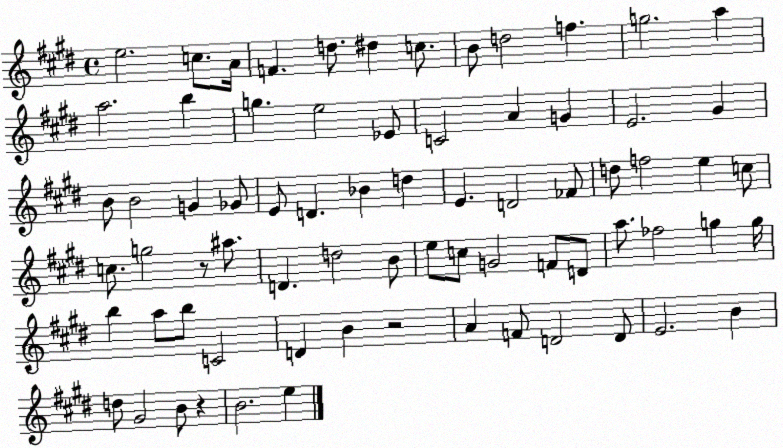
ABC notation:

X:1
T:
M:C
L:1/8
K:E
e6 =c3/2 A/2 | =F3 =d3/2 ^d2 =c3/2 | B =d4 =f3 | =g6 a2 |
a6 b2 | =g3 e4 _E | =C4 A2 =G2 | E6 G2 |
B B4 =G2 _G | E =D3 _B2 =d2 | E3 =D4 _F | =d =f4 e2 =c |
=c3/2 =g4 z ^a3/2 | =D3 =d4 B | e =c =G4 =F =D | a3/2 _f4 =g2 =g/2 |
b2 a b =C4 | =D2 B2 z4 | A2 =F =D4 =D | E6 B2 |
=d G4 B z2 | B6 e2 |]